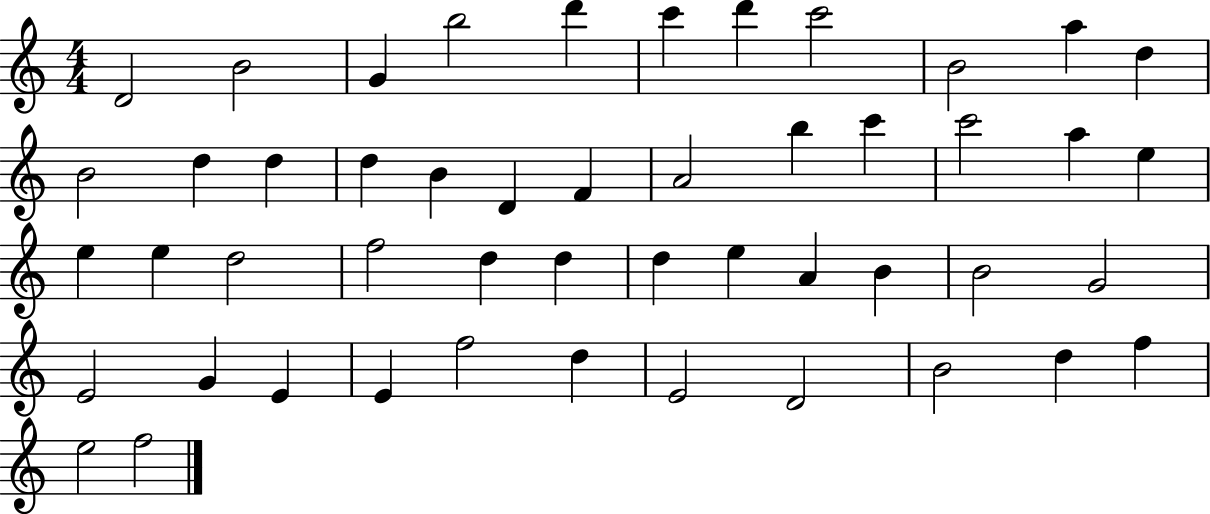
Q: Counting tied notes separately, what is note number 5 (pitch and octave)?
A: D6